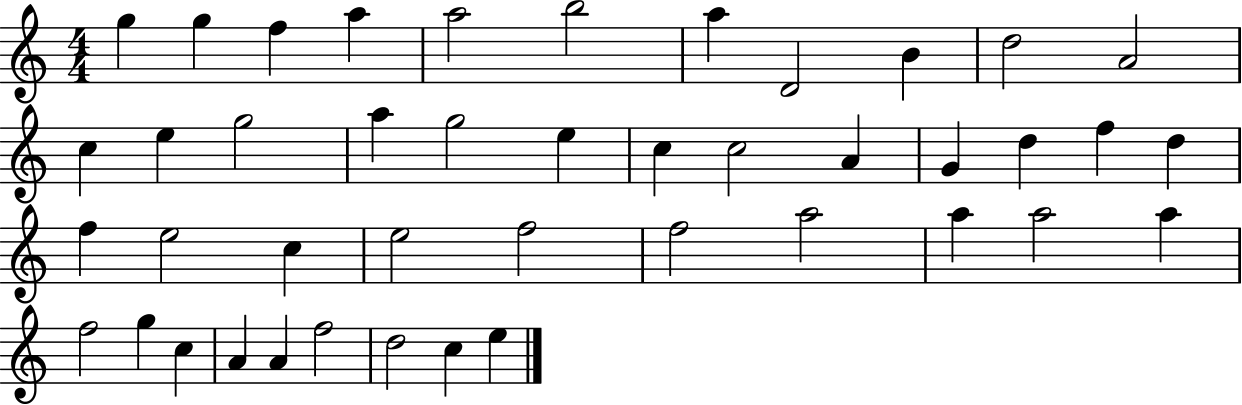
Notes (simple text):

G5/q G5/q F5/q A5/q A5/h B5/h A5/q D4/h B4/q D5/h A4/h C5/q E5/q G5/h A5/q G5/h E5/q C5/q C5/h A4/q G4/q D5/q F5/q D5/q F5/q E5/h C5/q E5/h F5/h F5/h A5/h A5/q A5/h A5/q F5/h G5/q C5/q A4/q A4/q F5/h D5/h C5/q E5/q